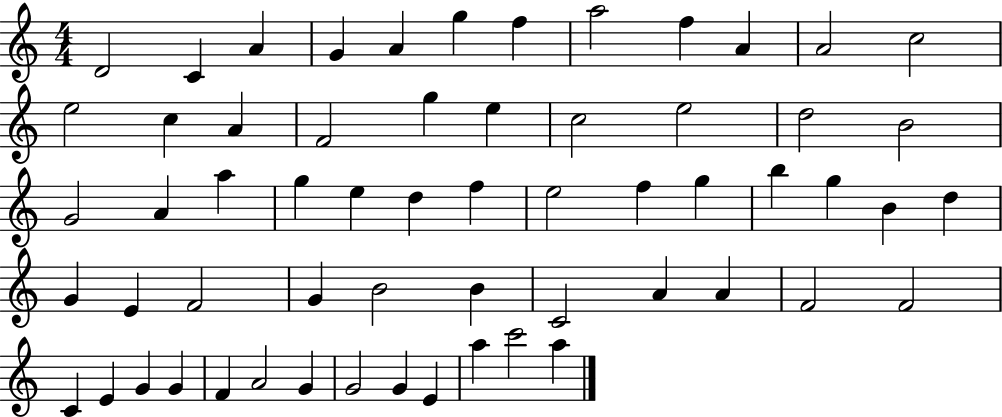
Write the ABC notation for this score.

X:1
T:
M:4/4
L:1/8
K:C
D4 C2 A2 | G2 A2 g2 f2 | a4 f2 A2 | A4 c4 |
e4 c2 A2 | F4 g2 e2 | c4 e4 | d4 B4 |
G4 A2 a2 | g2 e2 d2 f2 | e4 f2 g2 | b2 g2 B2 d2 |
G2 E2 F4 | G2 B4 B2 | C4 A2 A2 | F4 F4 |
C2 E2 G2 G2 | F2 A4 G2 | G4 G2 E2 | a2 c'4 a2 |]